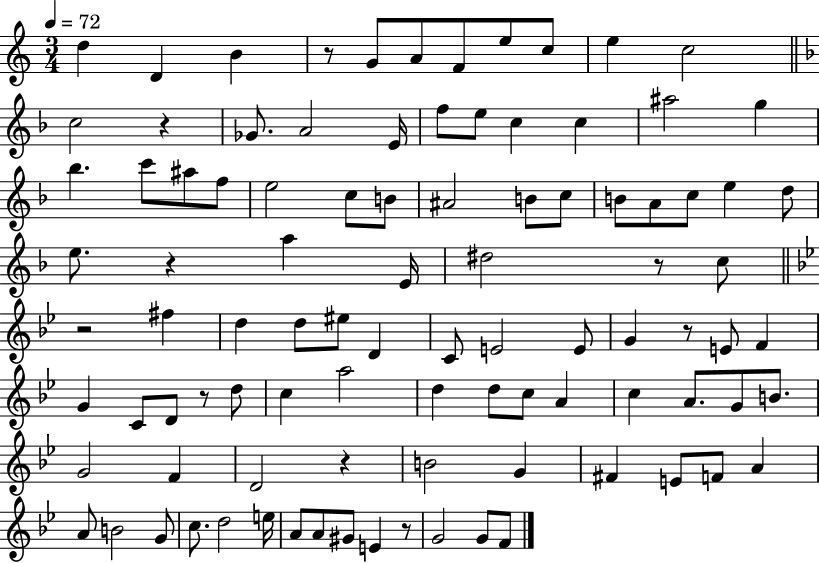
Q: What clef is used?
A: treble